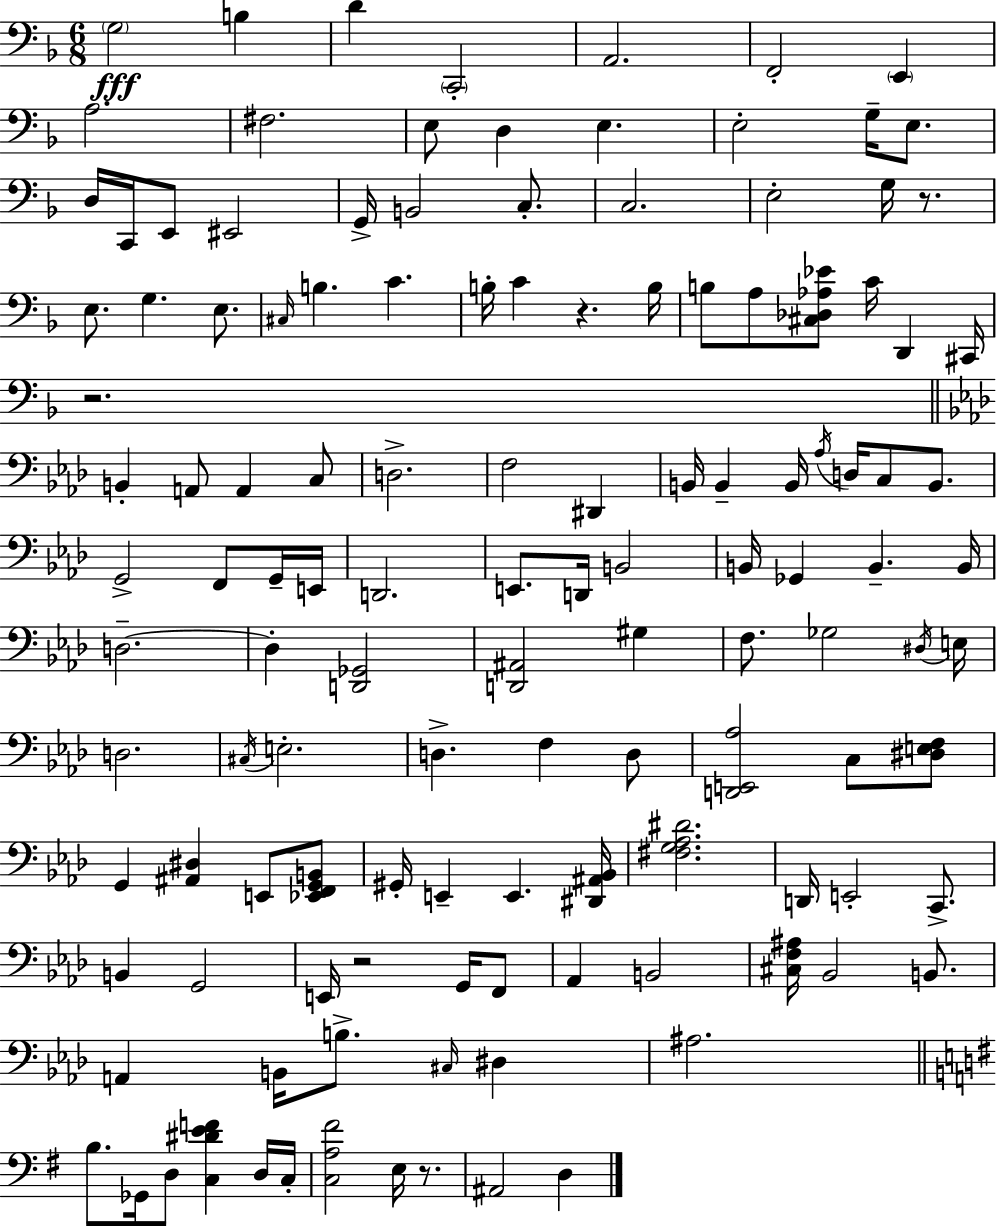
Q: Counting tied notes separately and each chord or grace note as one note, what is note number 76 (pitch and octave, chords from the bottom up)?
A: D3